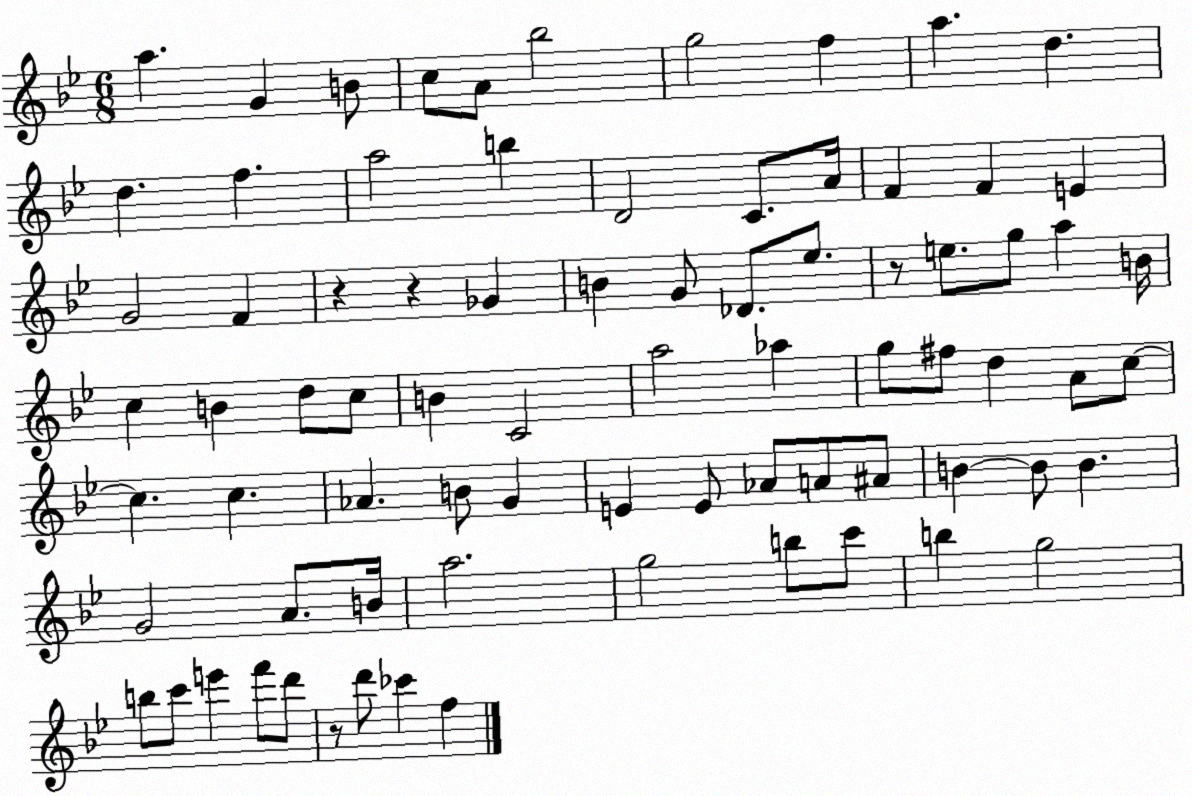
X:1
T:
M:6/8
L:1/8
K:Bb
a3 G2 =B | c A b4 | g4 f2 | a3 d3 |
d3 f3 | a4 =b2 | D4 C3/2 A/2 | F2 F2 =E2 |
G4 F2 | z2 z2 _G2 | =B2 G _D3/2 e3/2 | z =e3/2 g a2 =B/2 |
c2 =B2 d c | =B2 C4 | a4 _a2 | g ^f d2 A c- |
c3 c3 | _A3 =B G2 | =E2 =E _A =A ^A | =B2- =B =B3 |
G4 A3/2 =B/2 | a6 | g4 =b c' | =b2 g4 |
=b c' =e'2 f' d' | z d' _c'2 f2 |]